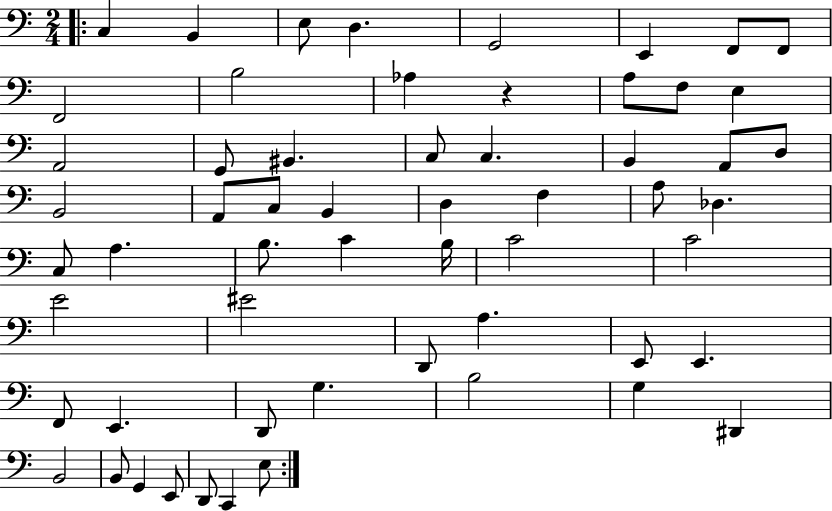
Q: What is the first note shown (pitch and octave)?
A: C3